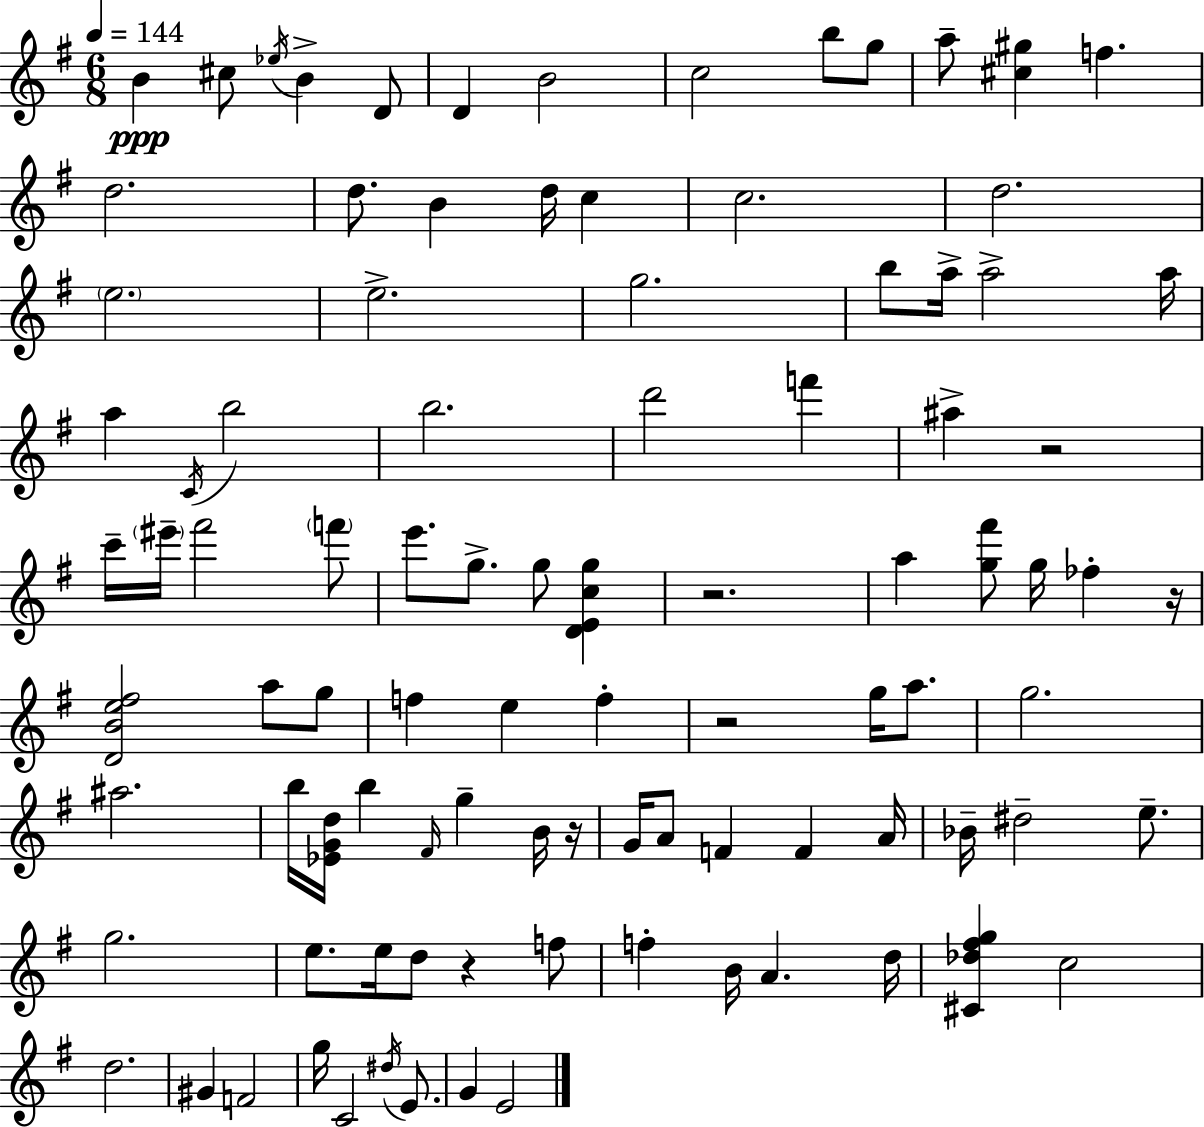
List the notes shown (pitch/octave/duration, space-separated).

B4/q C#5/e {Eb5/s} B4/q D4/e D4/q B4/h C5/h B5/e G5/e A5/e [C#5,G#5]/q F5/q. D5/h. D5/e. B4/q D5/s C5/q C5/h. D5/h. E5/h. E5/h. G5/h. B5/e A5/s A5/h A5/s A5/q {C4/s} B5/h B5/h. D6/h F6/q A#5/q R/h C6/s E#6/s F#6/h F6/e E6/e. G5/e. G5/e [D4,E4,C5,G5]/q R/h. A5/q [G5,F#6]/e G5/s Fb5/q R/s [D4,B4,E5,F#5]/h A5/e G5/e F5/q E5/q F5/q R/h G5/s A5/e. G5/h. A#5/h. B5/s [Eb4,G4,D5]/s B5/q {F#4/s} G5/q B4/s R/s G4/s A4/e F4/q F4/q A4/s Bb4/s D#5/h E5/e. G5/h. E5/e. E5/s D5/e R/q F5/e F5/q B4/s A4/q. D5/s [C#4,Db5,F#5,G5]/q C5/h D5/h. G#4/q F4/h G5/s C4/h {D#5/s} E4/e. G4/q E4/h